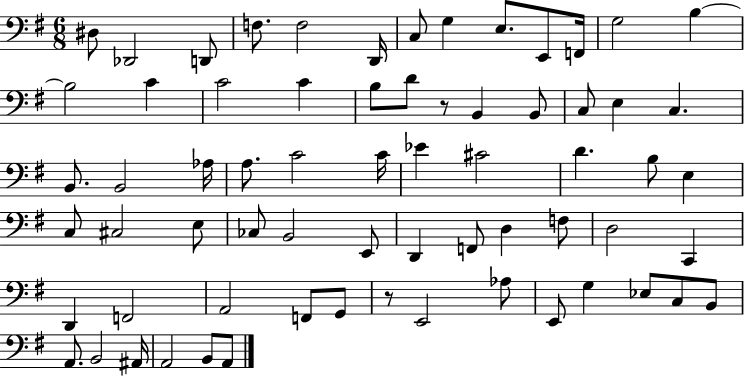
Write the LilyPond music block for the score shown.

{
  \clef bass
  \numericTimeSignature
  \time 6/8
  \key g \major
  dis8 des,2 d,8 | f8. f2 d,16 | c8 g4 e8. e,8 f,16 | g2 b4~ | \break b2 c'4 | c'2 c'4 | b8 d'8 r8 b,4 b,8 | c8 e4 c4. | \break b,8. b,2 aes16 | a8. c'2 c'16 | ees'4 cis'2 | d'4. b8 e4 | \break c8 cis2 e8 | ces8 b,2 e,8 | d,4 f,8 d4 f8 | d2 c,4 | \break d,4 f,2 | a,2 f,8 g,8 | r8 e,2 aes8 | e,8 g4 ees8 c8 b,8 | \break a,8. b,2 ais,16 | a,2 b,8 a,8 | \bar "|."
}